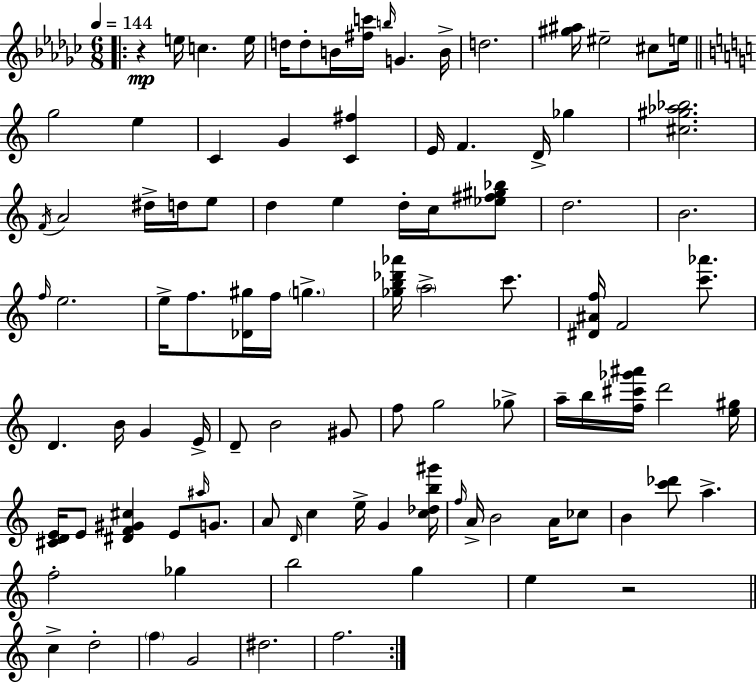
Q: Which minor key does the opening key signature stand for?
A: Eb minor